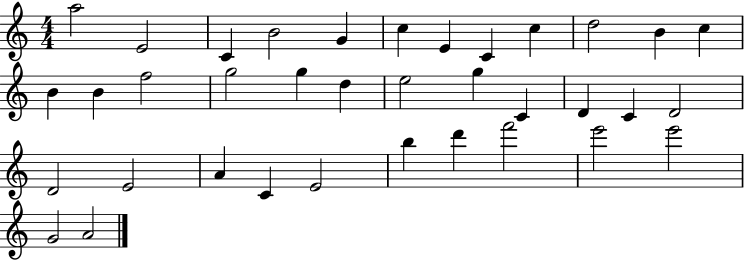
{
  \clef treble
  \numericTimeSignature
  \time 4/4
  \key c \major
  a''2 e'2 | c'4 b'2 g'4 | c''4 e'4 c'4 c''4 | d''2 b'4 c''4 | \break b'4 b'4 f''2 | g''2 g''4 d''4 | e''2 g''4 c'4 | d'4 c'4 d'2 | \break d'2 e'2 | a'4 c'4 e'2 | b''4 d'''4 f'''2 | e'''2 e'''2 | \break g'2 a'2 | \bar "|."
}